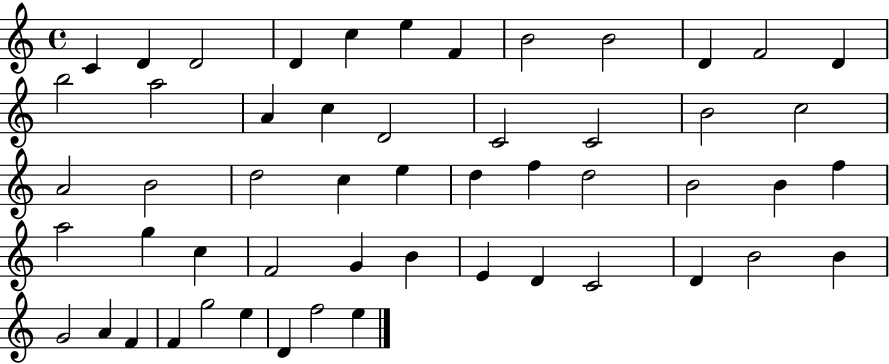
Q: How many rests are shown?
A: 0